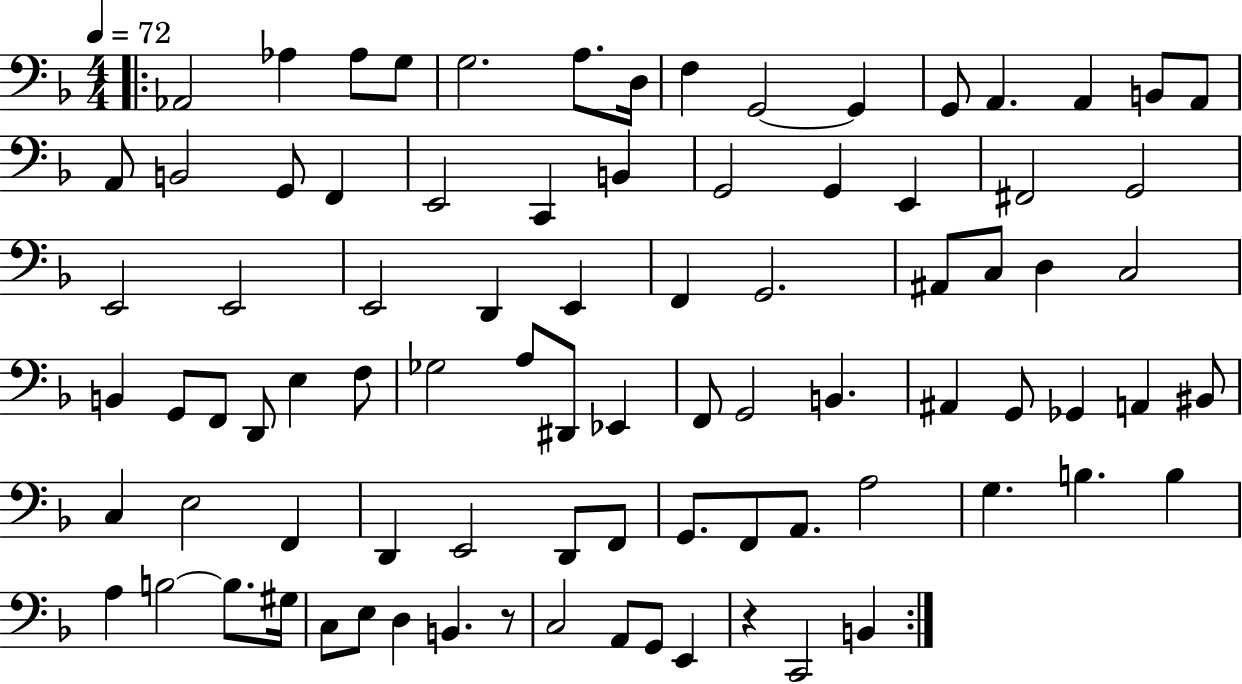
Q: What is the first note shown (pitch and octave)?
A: Ab2